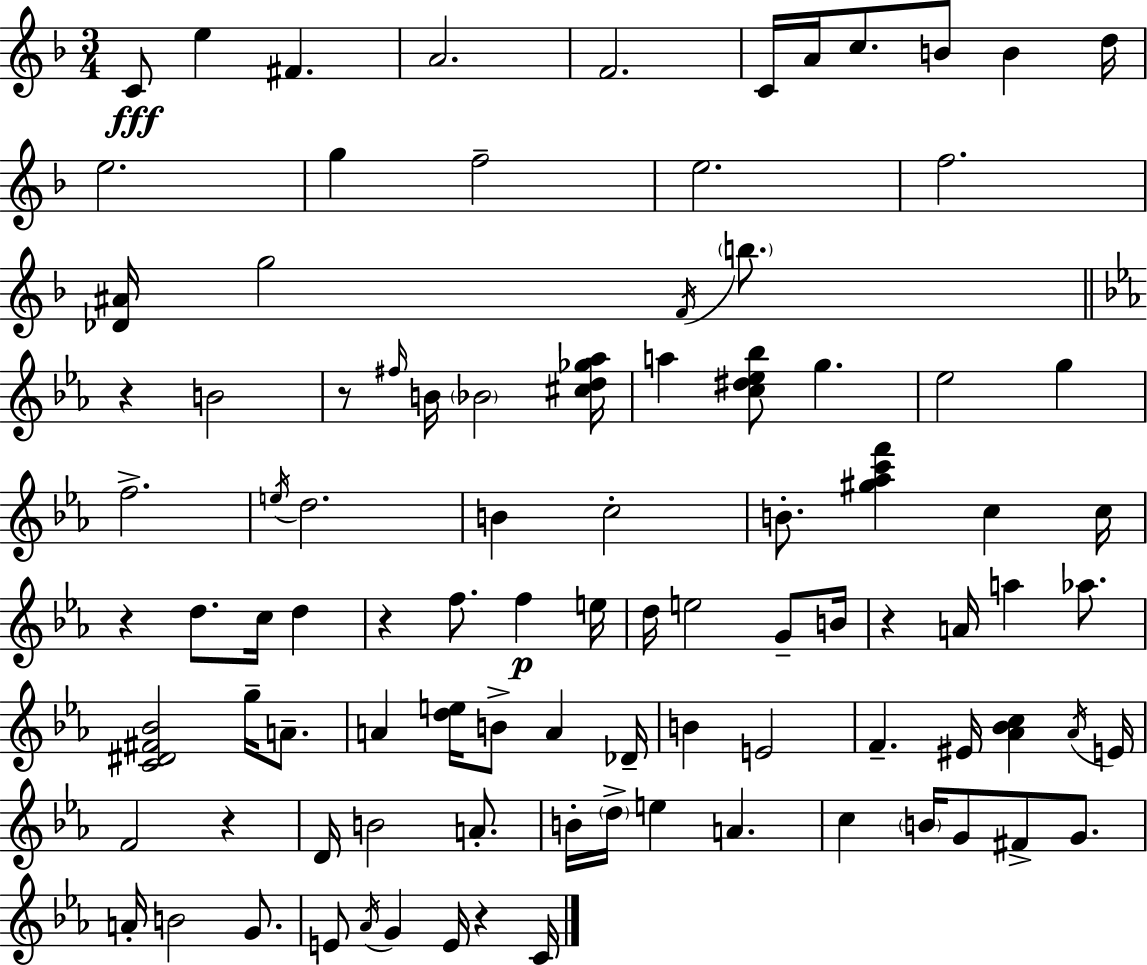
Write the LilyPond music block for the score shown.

{
  \clef treble
  \numericTimeSignature
  \time 3/4
  \key d \minor
  c'8\fff e''4 fis'4. | a'2. | f'2. | c'16 a'16 c''8. b'8 b'4 d''16 | \break e''2. | g''4 f''2-- | e''2. | f''2. | \break <des' ais'>16 g''2 \acciaccatura { f'16 } \parenthesize b''8. | \bar "||" \break \key c \minor r4 b'2 | r8 \grace { fis''16 } b'16 \parenthesize bes'2 <cis'' d'' ges'' aes''>16 | a''4 <c'' dis'' ees'' bes''>8 g''4. | ees''2 g''4 | \break f''2.-> | \acciaccatura { e''16 } d''2. | b'4 c''2-. | b'8.-. <gis'' aes'' c''' f'''>4 c''4 c''16 | \break r4 d''8. c''16 d''4 | r4 f''8. f''4\p e''16 | d''16 e''2 g'8-- b'16 | r4 a'16 a''4 aes''8. | \break <c' dis' fis' bes'>2 g''16-- a'8.-- | a'4 <d'' e''>16 b'8-> a'4 des'16-- | b'4 e'2 | f'4.-- eis'16 <aes' bes' c''>4 \acciaccatura { aes'16 } e'16 | \break f'2 r4 | d'16 b'2 a'8.-. | b'16-. \parenthesize d''16-> e''4 a'4. | c''4 \parenthesize b'16 g'8 fis'8-> g'8. | \break a'16-. b'2 g'8. | e'8 \acciaccatura { aes'16 } g'4 e'16 r4 c'16 | \bar "|."
}